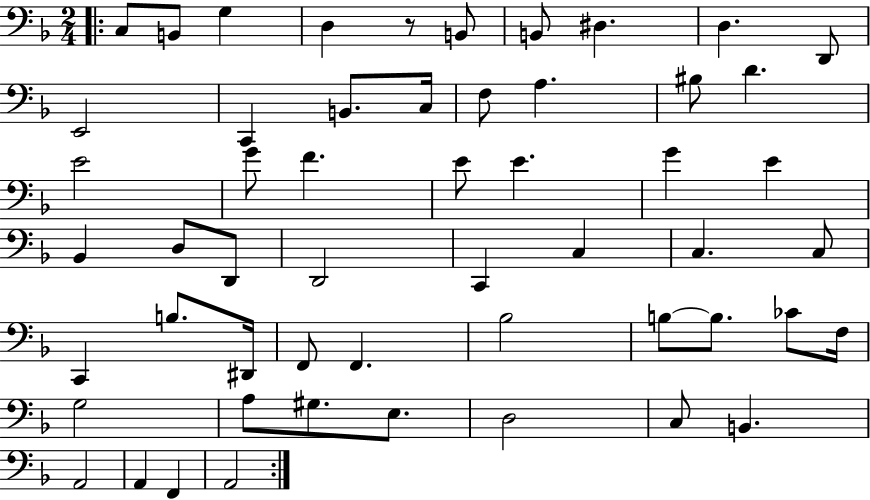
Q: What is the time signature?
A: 2/4